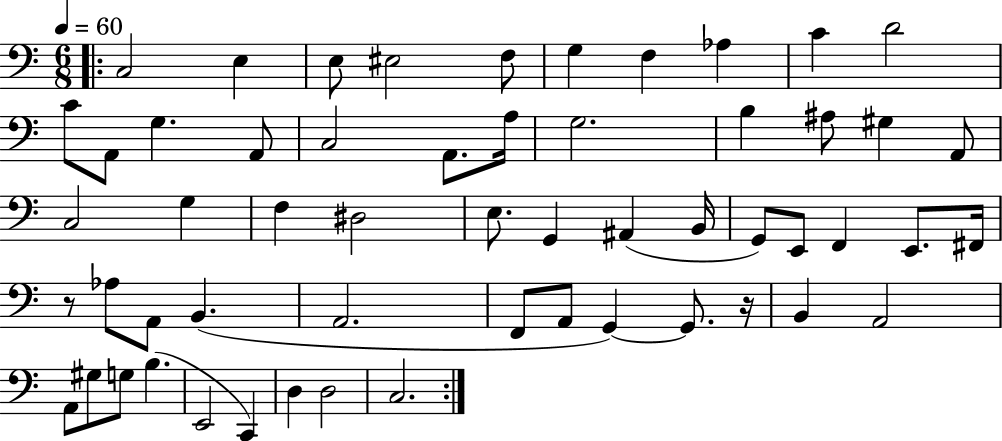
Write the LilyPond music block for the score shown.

{
  \clef bass
  \numericTimeSignature
  \time 6/8
  \key c \major
  \tempo 4 = 60
  \repeat volta 2 { \bar ".|:" c2 e4 | e8 eis2 f8 | g4 f4 aes4 | c'4 d'2 | \break c'8 a,8 g4. a,8 | c2 a,8. a16 | g2. | b4 ais8 gis4 a,8 | \break c2 g4 | f4 dis2 | e8. g,4 ais,4( b,16 | g,8) e,8 f,4 e,8. fis,16 | \break r8 aes8 a,8 b,4.( | a,2. | f,8 a,8 g,4~) g,8. r16 | b,4 a,2 | \break a,8 gis8 g8 b4.( | e,2 c,4) | d4 d2 | c2. | \break }
}